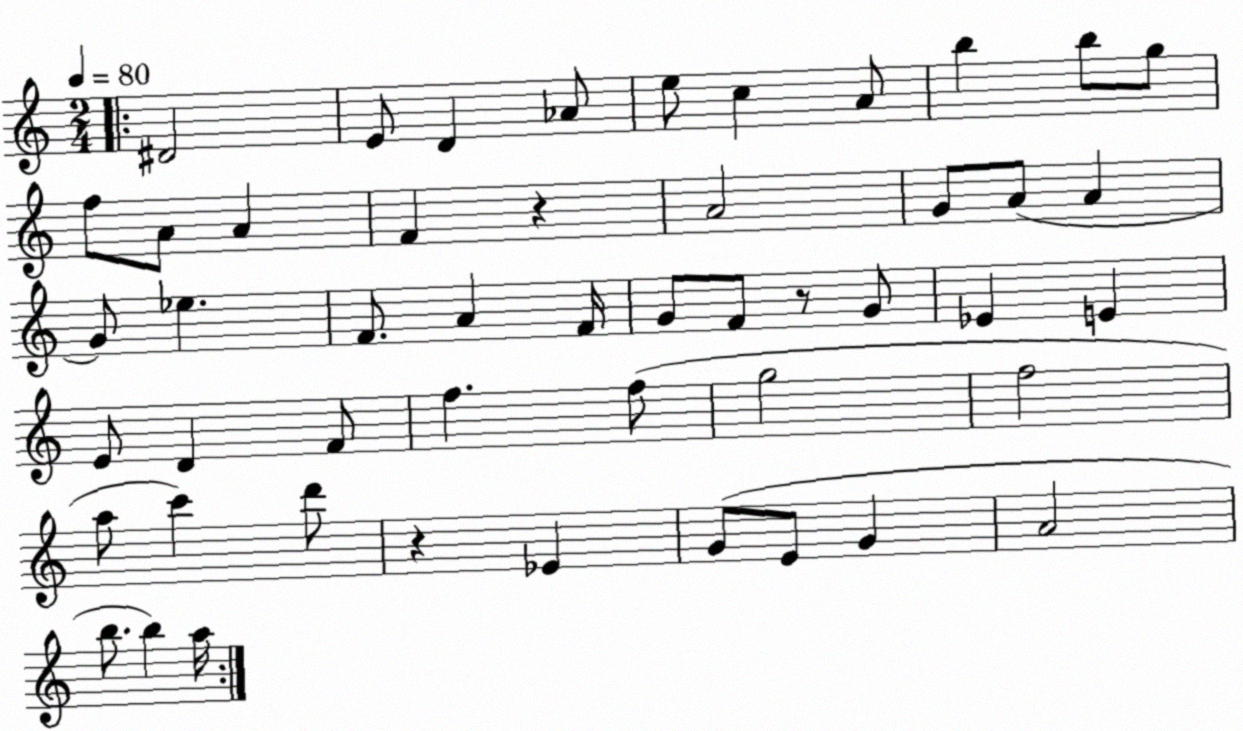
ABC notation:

X:1
T:
M:2/4
L:1/8
Q:1/4=80
K:C
|: ^D4 | E D2 _A | e c2 A | b2 b g |
f A A2 | F2 z2 | A4 | G (A A2 |
G) _e3 | F3/2 A2 F/2 | G F z G | _E2 =E2 |
E D2 F | f3 (f | g4 | f4 |
a c'2) d' | z2 _E2 | (G E G2 | A4 |
b3/2 b2) a/2 :|